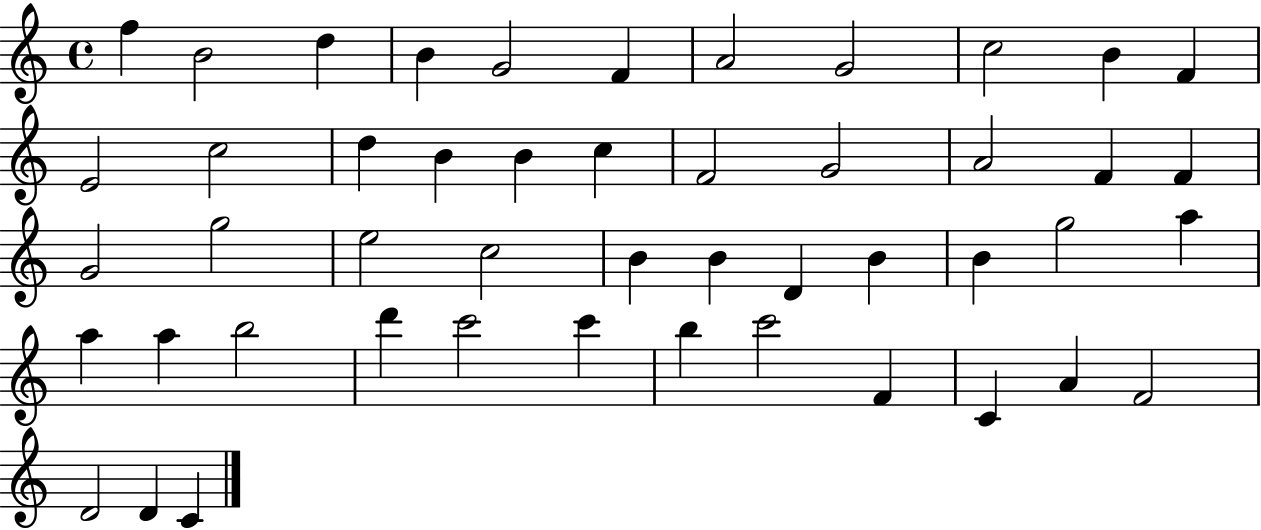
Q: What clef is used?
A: treble